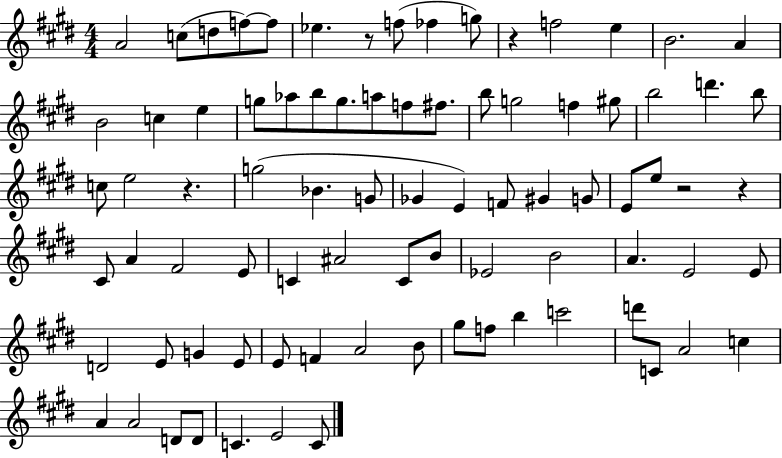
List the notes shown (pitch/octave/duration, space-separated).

A4/h C5/e D5/e F5/e F5/e Eb5/q. R/e F5/e Fb5/q G5/e R/q F5/h E5/q B4/h. A4/q B4/h C5/q E5/q G5/e Ab5/e B5/e G5/e. A5/e F5/e F#5/e. B5/e G5/h F5/q G#5/e B5/h D6/q. B5/e C5/e E5/h R/q. G5/h Bb4/q. G4/e Gb4/q E4/q F4/e G#4/q G4/e E4/e E5/e R/h R/q C#4/e A4/q F#4/h E4/e C4/q A#4/h C4/e B4/e Eb4/h B4/h A4/q. E4/h E4/e D4/h E4/e G4/q E4/e E4/e F4/q A4/h B4/e G#5/e F5/e B5/q C6/h D6/e C4/e A4/h C5/q A4/q A4/h D4/e D4/e C4/q. E4/h C4/e